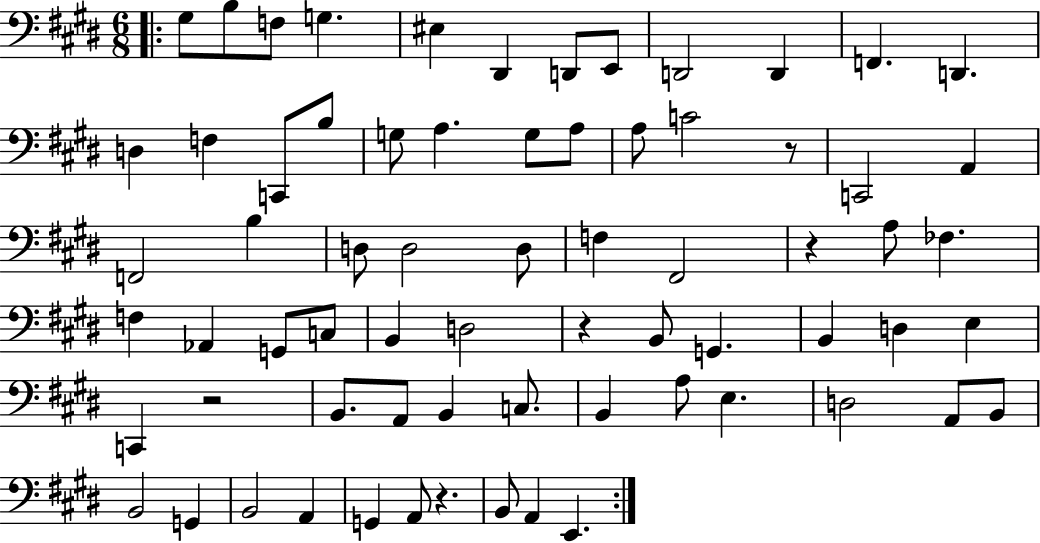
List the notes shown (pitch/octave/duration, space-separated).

G#3/e B3/e F3/e G3/q. E#3/q D#2/q D2/e E2/e D2/h D2/q F2/q. D2/q. D3/q F3/q C2/e B3/e G3/e A3/q. G3/e A3/e A3/e C4/h R/e C2/h A2/q F2/h B3/q D3/e D3/h D3/e F3/q F#2/h R/q A3/e Fb3/q. F3/q Ab2/q G2/e C3/e B2/q D3/h R/q B2/e G2/q. B2/q D3/q E3/q C2/q R/h B2/e. A2/e B2/q C3/e. B2/q A3/e E3/q. D3/h A2/e B2/e B2/h G2/q B2/h A2/q G2/q A2/e R/q. B2/e A2/q E2/q.